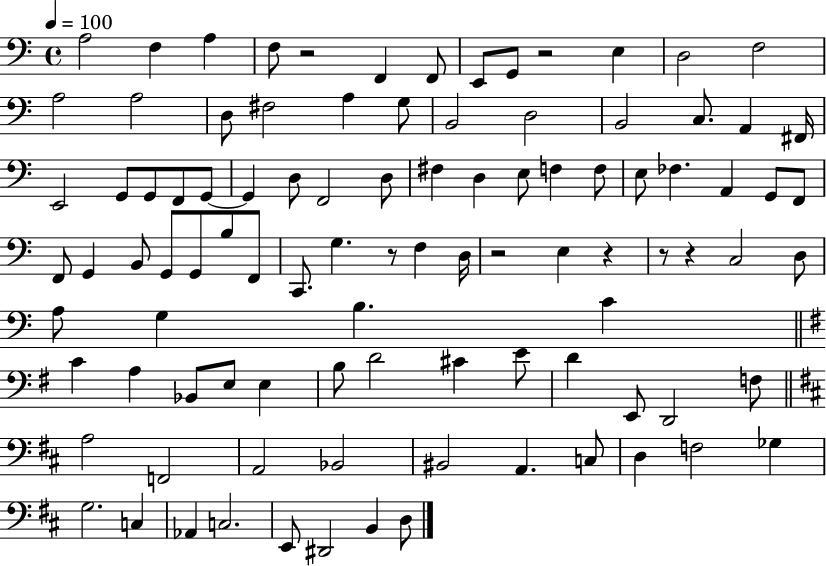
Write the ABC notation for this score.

X:1
T:
M:C
L:1/8
Q:1/4=100
K:C clef=bass
A,4 F,2 A,2 | F, z4 F,,2 F,, | E,, G,, z4 E,2 | D,4 F,4 |
A,4 A,4 | D, ^F,4 A,2 G, | B,,4 D,4 | B,,4 C,3/2 A,,2 ^F,,/2 |
E,,4 G,, G,, F,, G,,- | G,,2 D, F,,4 D, | ^F,2 D,2 E, =F,2 =F, | E, _F,3 A,,2 G,, =F,, |
F,, G,,2 B,, G,, G,, B, F,, | C,,3/2 G,3 z F,2 D,/2 | z4 E,2 z2 | z z2 C,4 D, |
A, G,2 B,3 C2 ||
K:G clef=bass
C2 A,2 _B,, E, E,2 | B, D4 ^C2 E | D2 E,, D,,4 =F, ||
K:Bm clef=bass
A,4 =F,,4 | A,,4 _B,,4 | ^B,,4 A,,3 =C, | D,2 =F,4 _G,2 |
G,6 =C,2 | _A,,2 =C,6 | E,, ^D,,4 B,,2 =D, |]